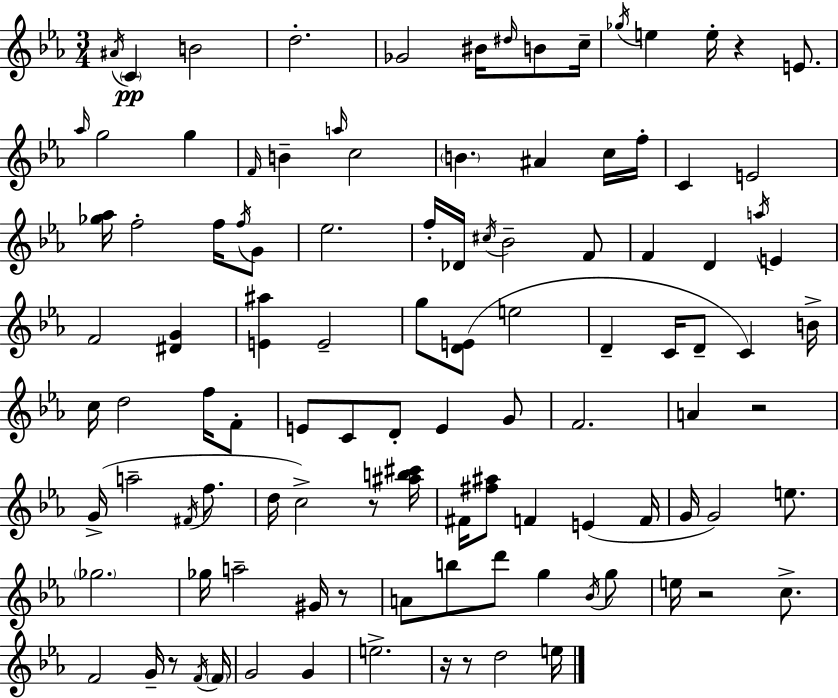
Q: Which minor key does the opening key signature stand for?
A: C minor